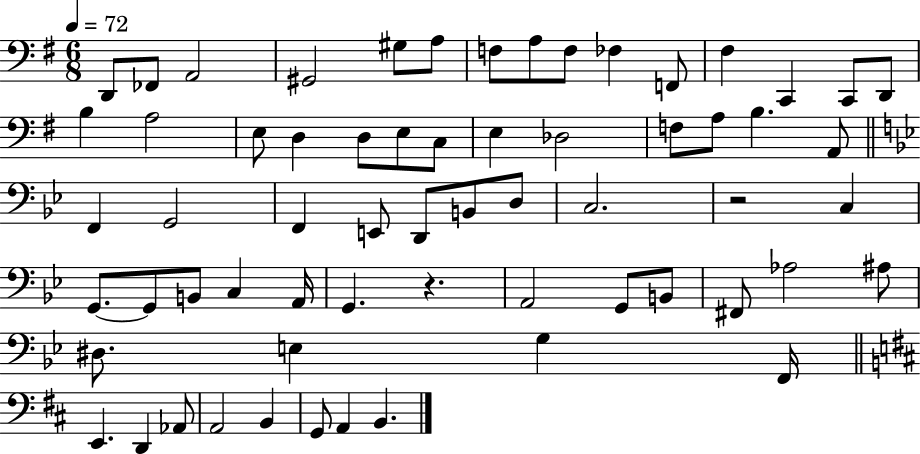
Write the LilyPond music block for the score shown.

{
  \clef bass
  \numericTimeSignature
  \time 6/8
  \key g \major
  \tempo 4 = 72
  d,8 fes,8 a,2 | gis,2 gis8 a8 | f8 a8 f8 fes4 f,8 | fis4 c,4 c,8 d,8 | \break b4 a2 | e8 d4 d8 e8 c8 | e4 des2 | f8 a8 b4. a,8 | \break \bar "||" \break \key bes \major f,4 g,2 | f,4 e,8 d,8 b,8 d8 | c2. | r2 c4 | \break g,8.~ g,8 b,8 c4 a,16 | g,4. r4. | a,2 g,8 b,8 | fis,8 aes2 ais8 | \break dis8. e4 g4 f,16 | \bar "||" \break \key d \major e,4. d,4 aes,8 | a,2 b,4 | g,8 a,4 b,4. | \bar "|."
}